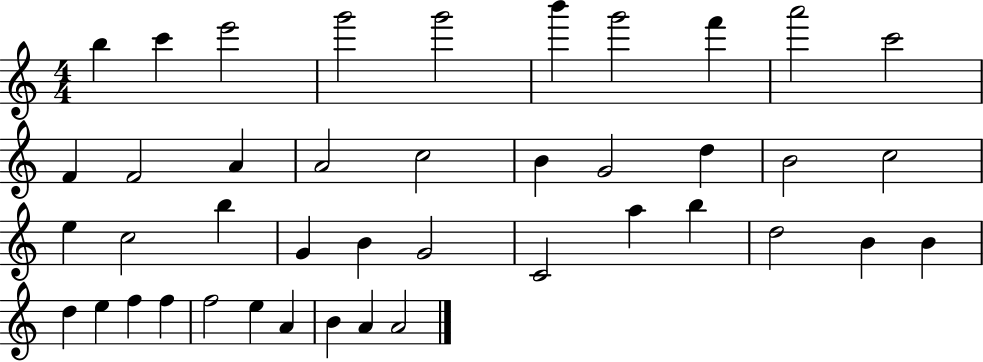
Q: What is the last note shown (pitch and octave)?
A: A4